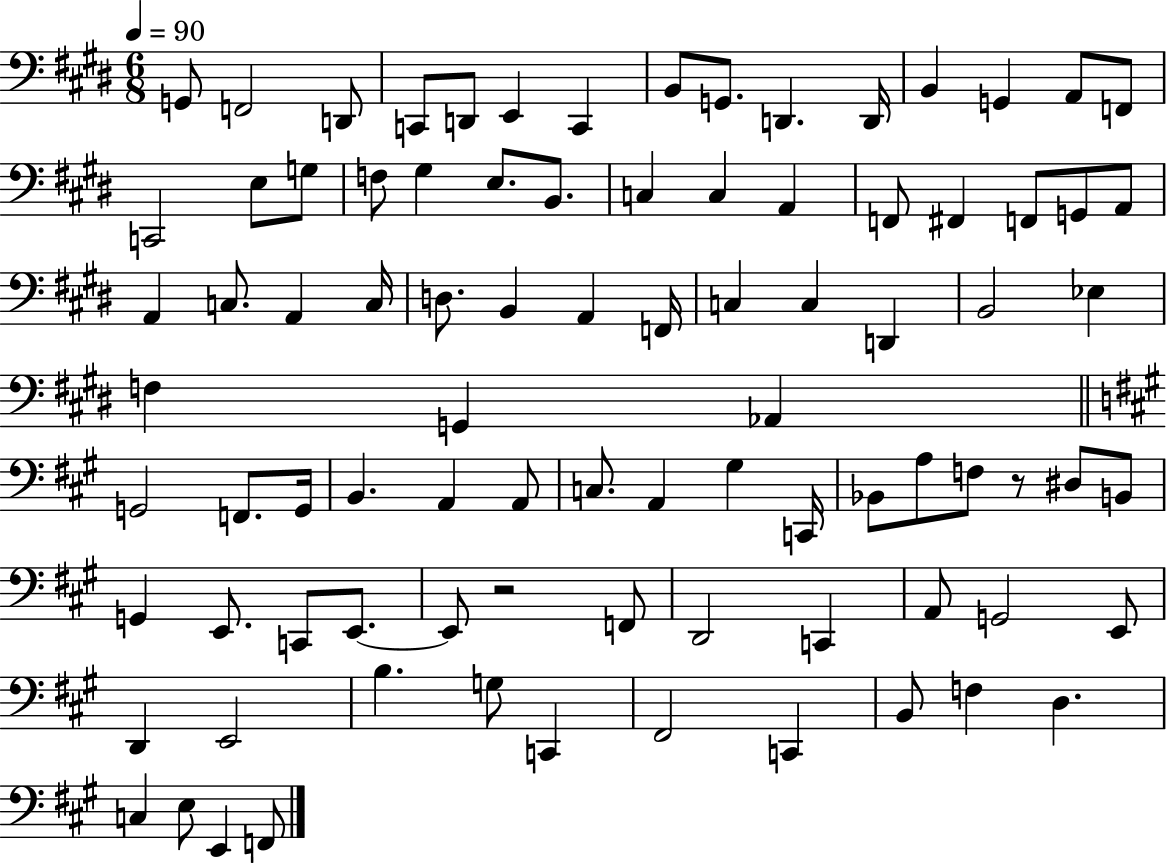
G2/e F2/h D2/e C2/e D2/e E2/q C2/q B2/e G2/e. D2/q. D2/s B2/q G2/q A2/e F2/e C2/h E3/e G3/e F3/e G#3/q E3/e. B2/e. C3/q C3/q A2/q F2/e F#2/q F2/e G2/e A2/e A2/q C3/e. A2/q C3/s D3/e. B2/q A2/q F2/s C3/q C3/q D2/q B2/h Eb3/q F3/q G2/q Ab2/q G2/h F2/e. G2/s B2/q. A2/q A2/e C3/e. A2/q G#3/q C2/s Bb2/e A3/e F3/e R/e D#3/e B2/e G2/q E2/e. C2/e E2/e. E2/e R/h F2/e D2/h C2/q A2/e G2/h E2/e D2/q E2/h B3/q. G3/e C2/q F#2/h C2/q B2/e F3/q D3/q. C3/q E3/e E2/q F2/e